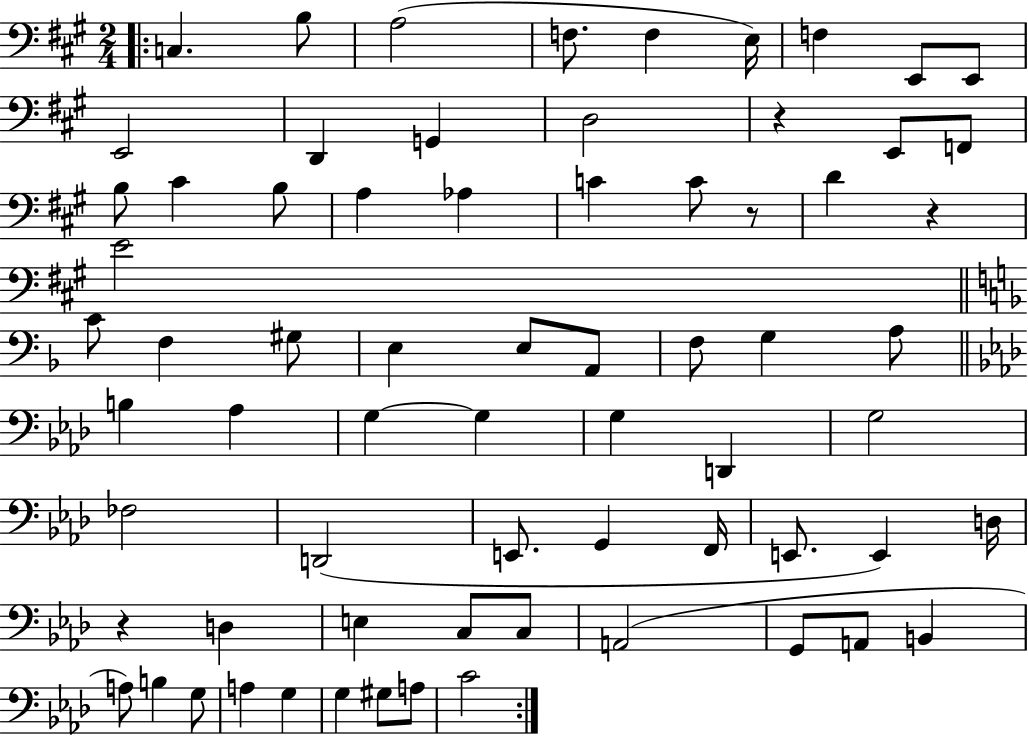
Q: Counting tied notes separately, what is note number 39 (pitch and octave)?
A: D2